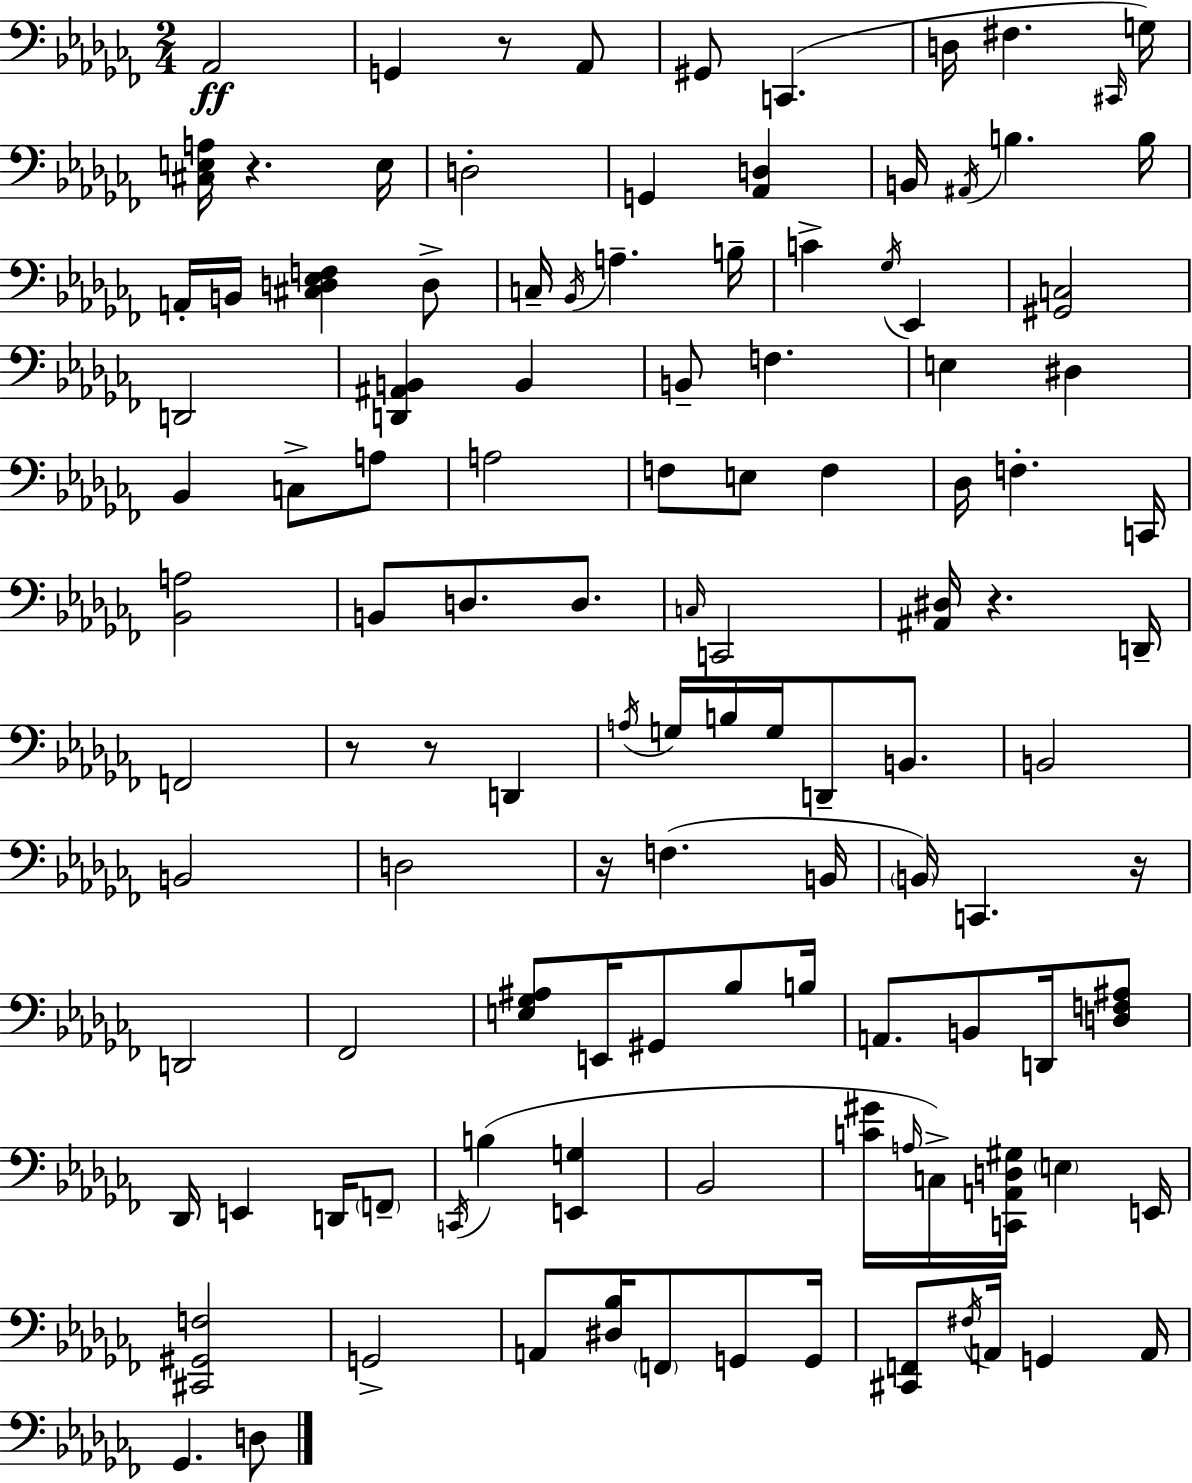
{
  \clef bass
  \numericTimeSignature
  \time 2/4
  \key aes \minor
  aes,2\ff | g,4 r8 aes,8 | gis,8 c,4.( | d16 fis4. \grace { cis,16 }) g16 | \break <cis e a>16 r4. e16 | d2-. | g,4 <aes, d>4 | b,16 \acciaccatura { ais,16 } b4. b16 | \break a,16-. b,16 <cis d ees f>4 d8-> | c16-- \acciaccatura { bes,16 } a4.-- b16-- | c'4-> \acciaccatura { ges16 } ees,4 | <gis, c>2 | \break d,2 | <d, ais, b,>4 b,4 | b,8-- f4. | e4 dis4 | \break bes,4 c8-> a8 | a2 | f8 e8 f4 | des16 f4.-. c,16 | \break <bes, a>2 | b,8 d8. d8. | \grace { c16 } c,2 | <ais, dis>16 r4. d,16-- | \break f,2 | r8 r8 d,4 | \acciaccatura { a16 } g16 b16 g16 d,8-- b,8. | b,2 | \break b,2 | d2 | r16 f4.( b,16 | \parenthesize b,16) c,4. r16 | \break d,2 | fes,2 | <e ges ais>8 e,16 gis,8 bes8 b16 | a,8. b,8 d,16 <d f ais>8 | \break des,16 e,4 d,16 \parenthesize f,8-- | \acciaccatura { c,16 } b4( <e, g>4 | bes,2 | <c' gis'>16 \grace { a16 }) c16-> <c, a, d gis>16 \parenthesize e4 e,16 | \break <cis, gis, f>2 | g,2-> | a,8 <dis bes>16 \parenthesize f,8 g,8 g,16 | <cis, f,>8 \acciaccatura { fis16 } a,16 g,4 a,16 | \break ges,4. d8 | \bar "|."
}